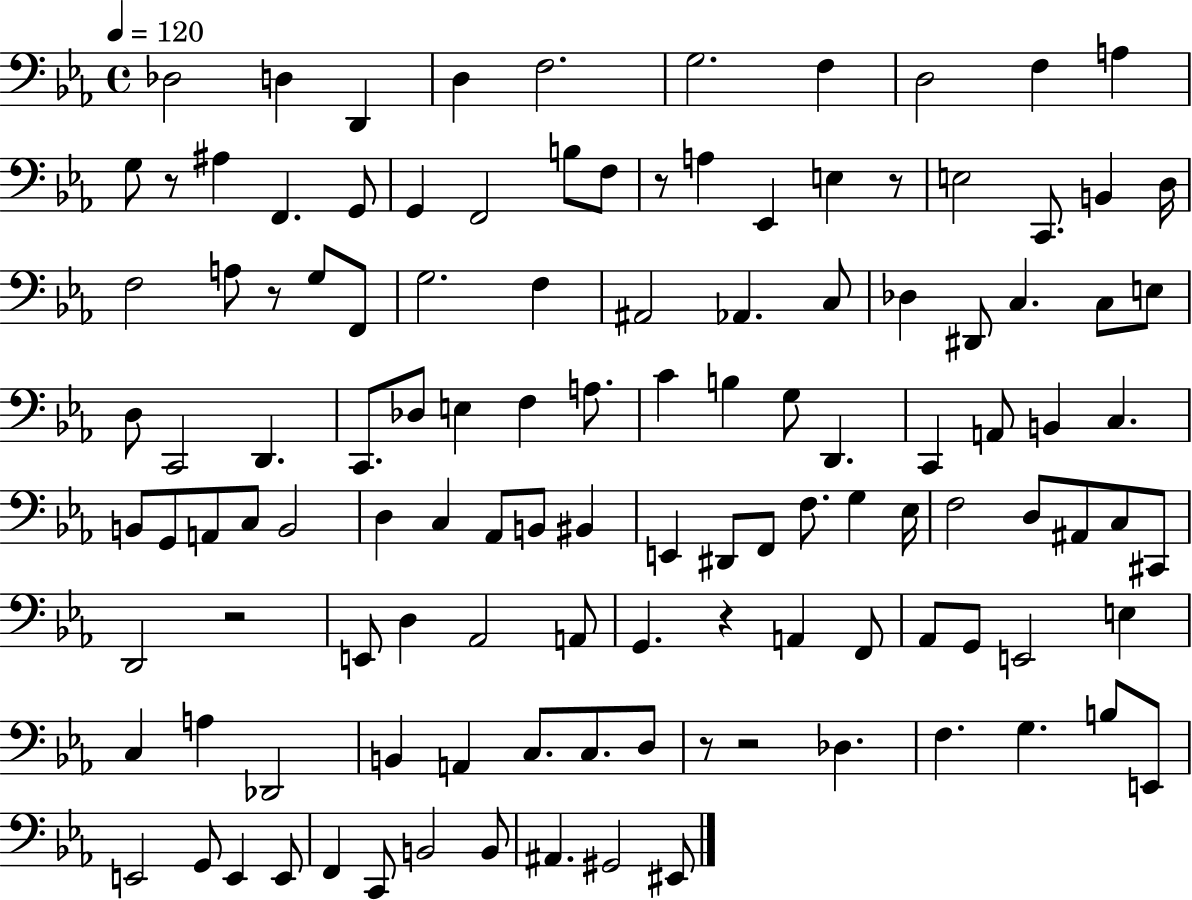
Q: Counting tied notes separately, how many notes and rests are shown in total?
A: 120